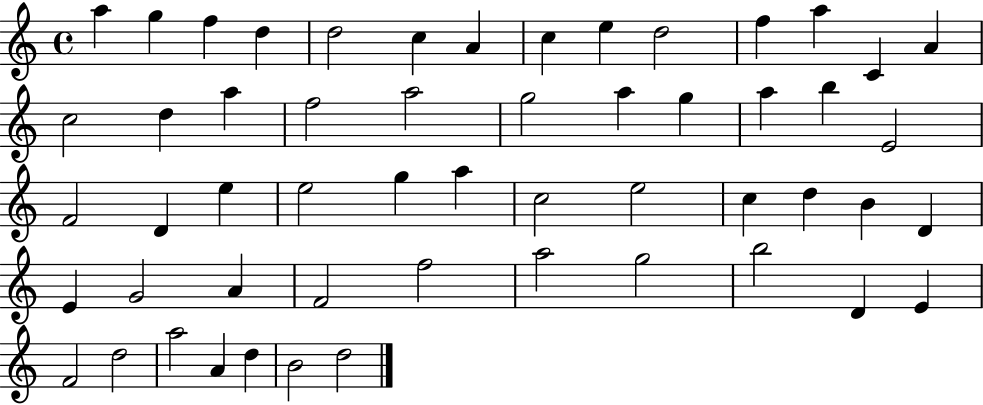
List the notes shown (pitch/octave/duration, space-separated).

A5/q G5/q F5/q D5/q D5/h C5/q A4/q C5/q E5/q D5/h F5/q A5/q C4/q A4/q C5/h D5/q A5/q F5/h A5/h G5/h A5/q G5/q A5/q B5/q E4/h F4/h D4/q E5/q E5/h G5/q A5/q C5/h E5/h C5/q D5/q B4/q D4/q E4/q G4/h A4/q F4/h F5/h A5/h G5/h B5/h D4/q E4/q F4/h D5/h A5/h A4/q D5/q B4/h D5/h